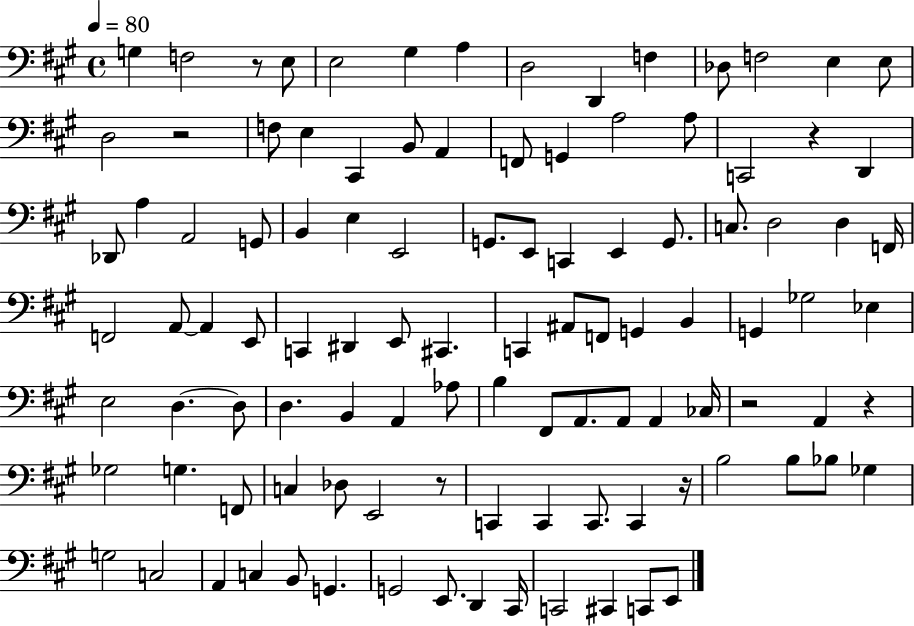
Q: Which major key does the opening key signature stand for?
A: A major